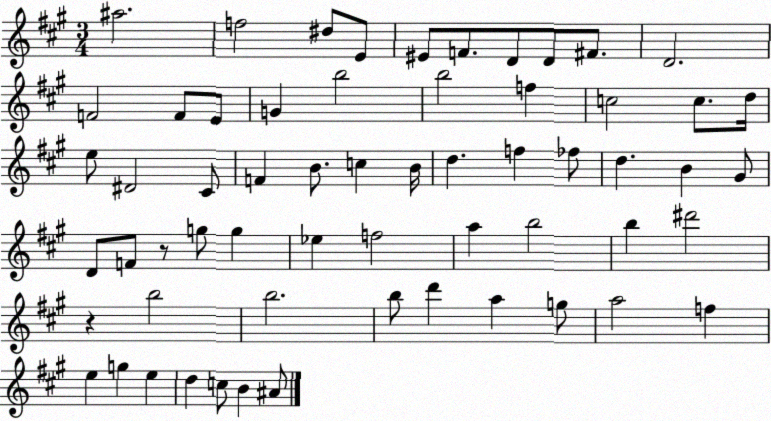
X:1
T:
M:3/4
L:1/8
K:A
^a6 | =f4 ^d E | ^E =F3/2 D D ^F3/2 | D6 |
=F4 =F E | =G2 b4 | b4 =f2 | =c4 =c3/2 d/2 |
e ^D4 C | =F2 B3/2 =c2 B/2 | d3 =f2 _f | d3 B2 G |
D =F z =g =g2 | _e2 =f4 | a2 b4 | b2 ^d'4 |
z2 b4 | b6 | b d'2 a2 =g | a4 =f2 |
e2 =g2 e2 | d2 =c B2 ^A |]